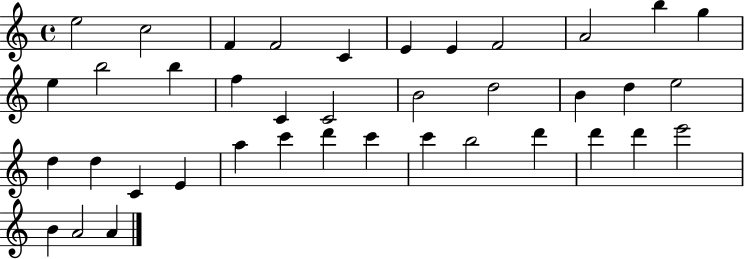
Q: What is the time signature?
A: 4/4